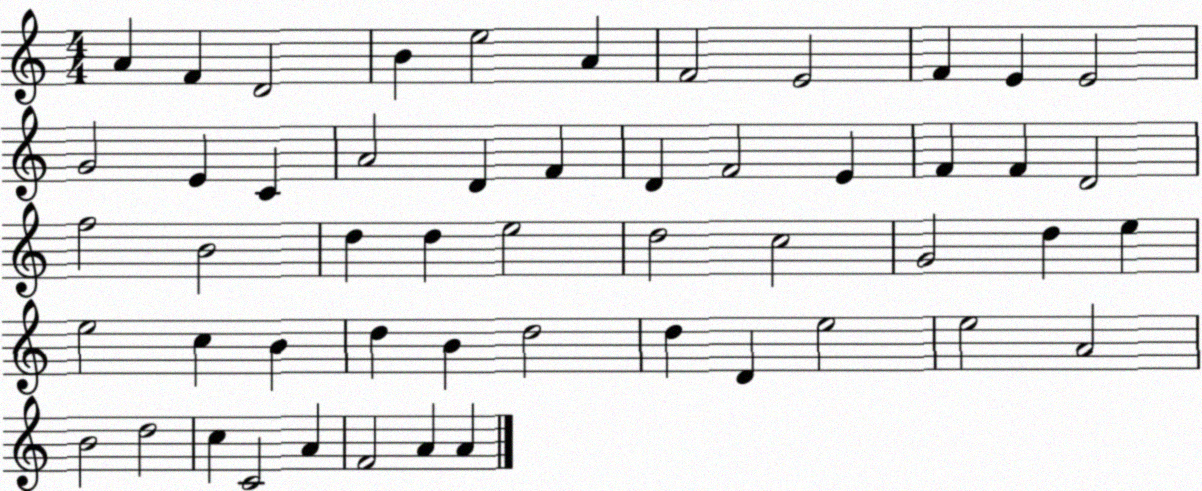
X:1
T:
M:4/4
L:1/8
K:C
A2 F2 D4 | B2 e4 A2 | F4 E4 | F2 E2 E4 |
G4 E2 C2 | A4 D2 F2 | D2 F4 E2 | F2 F2 D4 |
f4 B4 | d2 d2 e4 | d4 c4 | G4 d2 e2 |
e4 c2 B2 | d2 B2 d4 | d2 D2 e4 | e4 A4 |
B4 d4 | c2 C4 A2 | F4 A2 A2 |]